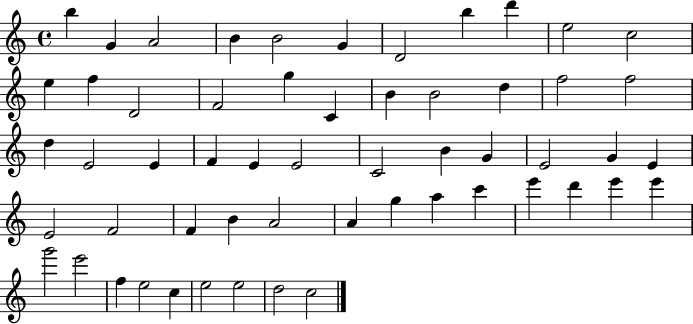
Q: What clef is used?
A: treble